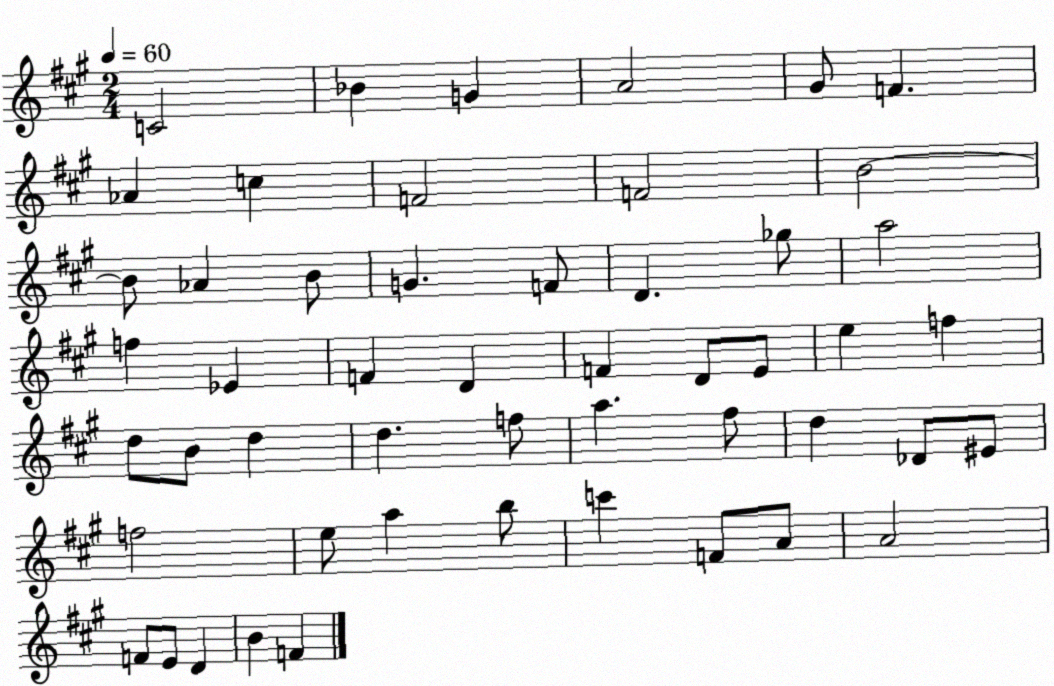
X:1
T:
M:2/4
L:1/8
Q:1/4=60
K:A
=C4 | _B2 =G2 | A4 | G =F3 |
_A2 =c2 | =F4 | =F4 | B4- |
B _A2 B | =G3 =F | D3 _g | a4 |
=f2 _E2 | =F2 D2 | =F2 D E | e2 =f2 |
d B d2 | d3 =f | a3 f | d2 _D ^E |
=f4 | e a2 b | =c'2 =F A | A4 |
=F E D2 | B2 =F2 |]